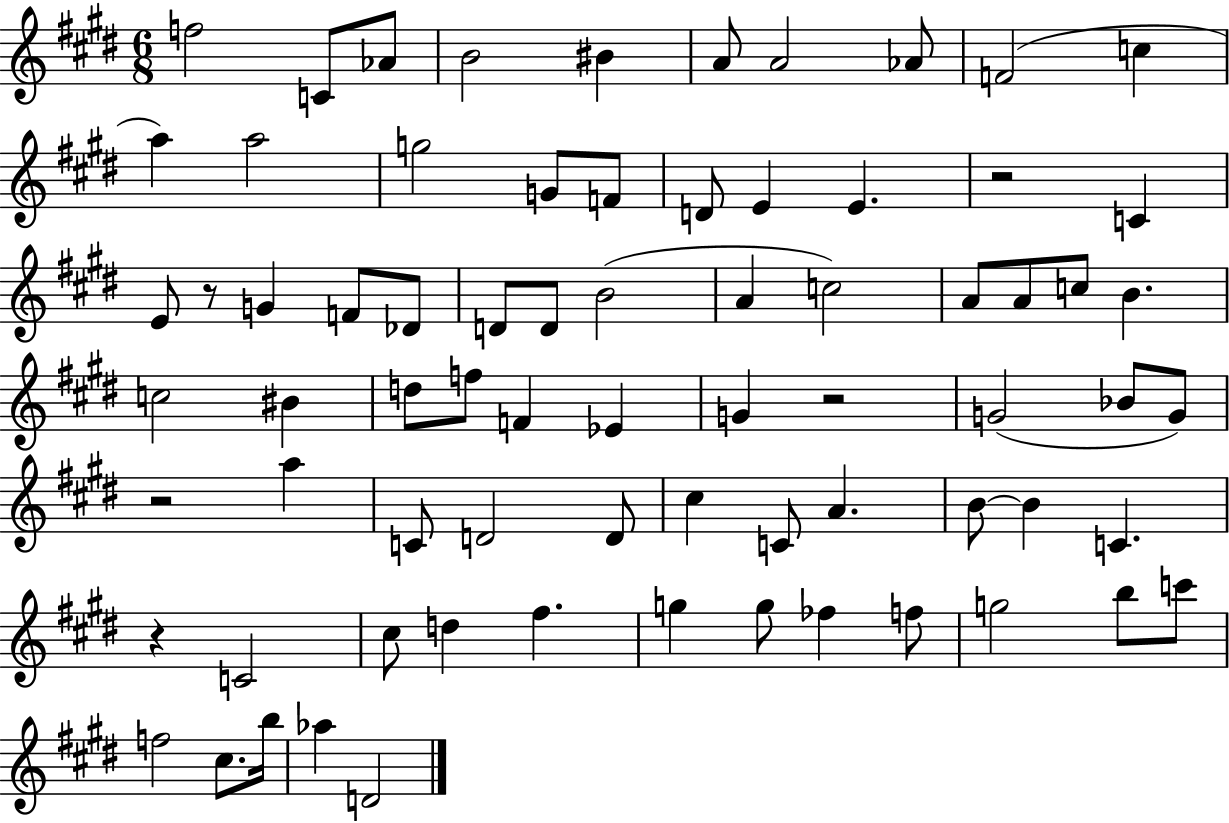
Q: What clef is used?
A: treble